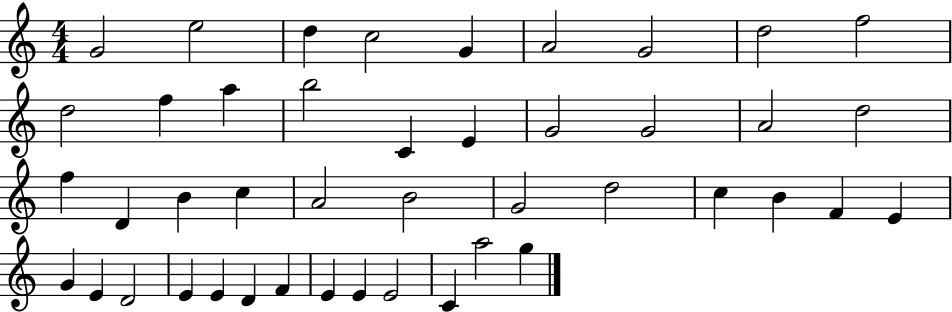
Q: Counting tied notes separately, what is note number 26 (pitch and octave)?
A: G4